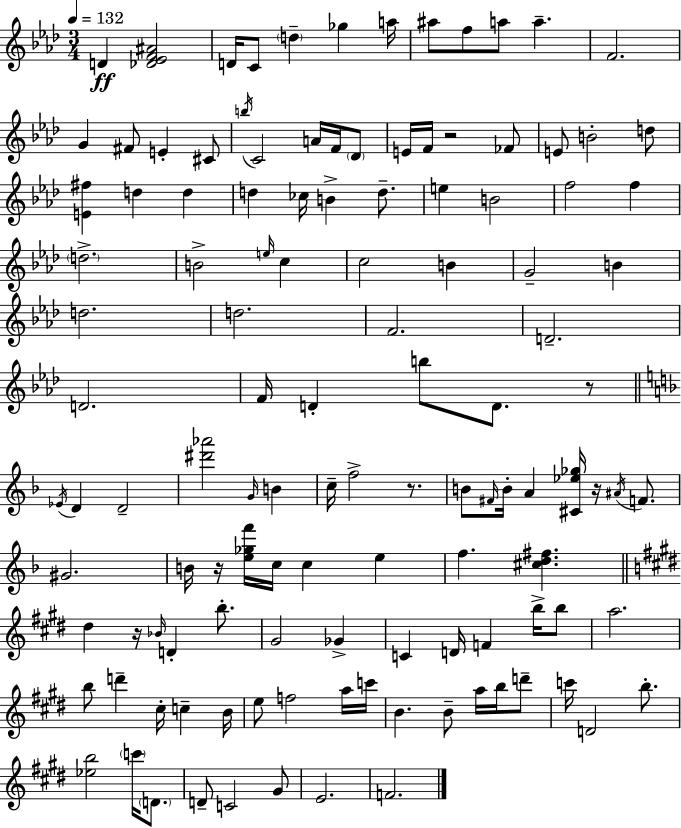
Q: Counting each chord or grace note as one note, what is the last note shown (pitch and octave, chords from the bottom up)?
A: F4